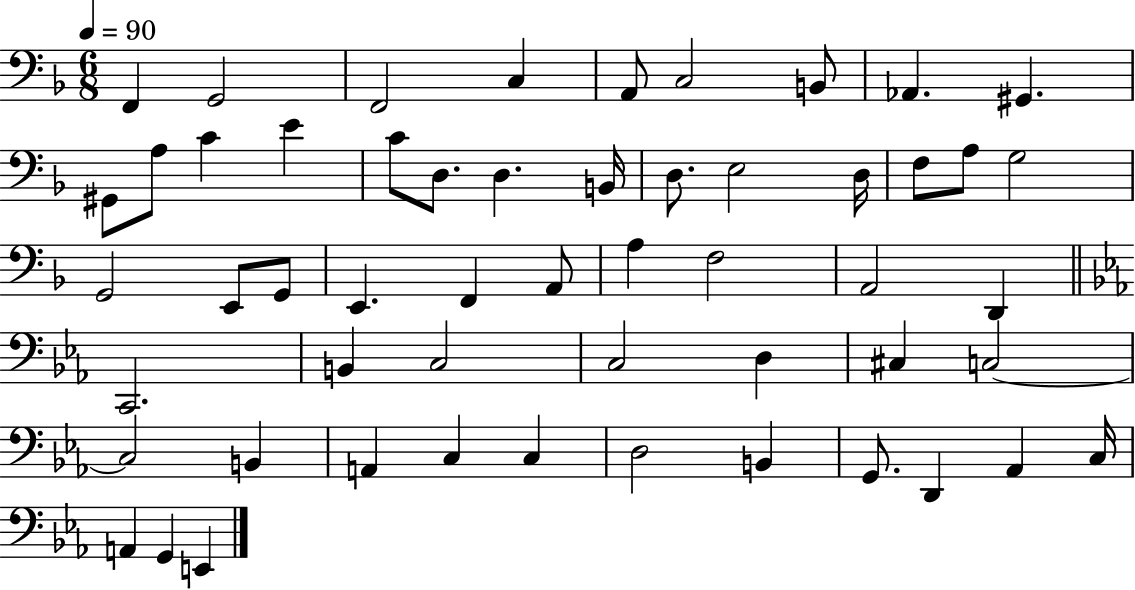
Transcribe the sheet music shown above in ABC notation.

X:1
T:
M:6/8
L:1/8
Q:1/4=90
K:F clef=bass
F,,2 G,,4 | F,,4 C,2 | A,, C,4 =B,, | _A,,3 ^G,,3 |
^G,, A, C2 E2 | C D,3/2 D,3 =B,,/2 | D,3/2 E,4 D,/2 | F, A, G,4 |
G,,4 E,, G,, | E,,3 F,,2 A,, | A,2 F,4 | A,,4 D,,2 ||
K:Eb clef=bass
C,,6 | =B,,2 C,4 | C,4 D,2 | ^C,2 =C,4- |
C,4 =B,,2 | =A,,2 C,2 C,2 | D,4 =B,,2 | G,,3/2 D,,2 A,,2 C,/2 |
=A,,2 G,,2 =E,,2 |]